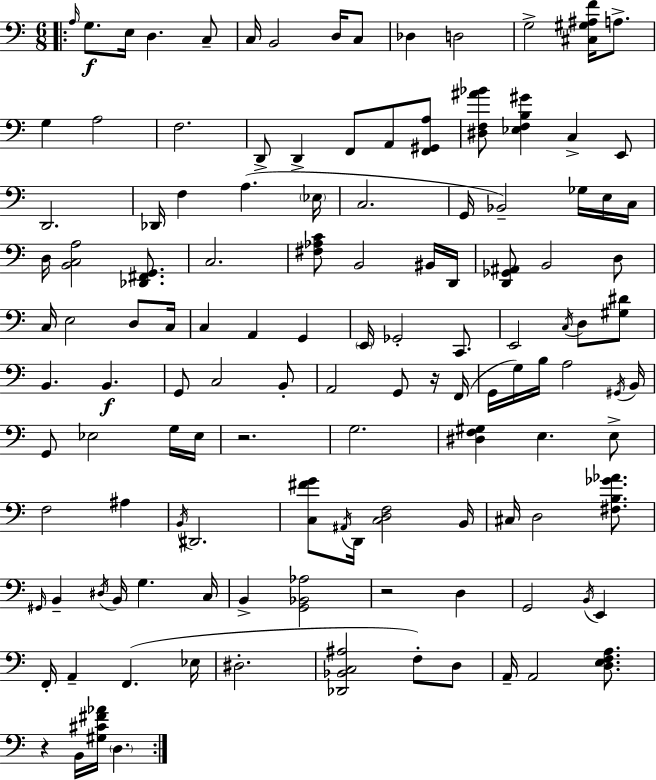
{A3/s} G3/e. E3/s D3/q. C3/e C3/s B2/h D3/s C3/e Db3/q D3/h G3/h [C#3,G#3,A#3,F4]/s A3/e. G3/q A3/h F3/h. D2/e D2/q F2/e A2/e [F2,G#2,A3]/e [D#3,F3,A#4,Bb4]/e [Eb3,F3,B3,G#4]/q C3/q E2/e D2/h. Db2/s F3/q A3/q. Eb3/s C3/h. G2/s Bb2/h Gb3/s E3/s C3/s D3/s [B2,C3,A3]/h [Db2,F#2,G2]/e. C3/h. [F#3,Ab3,C4]/e B2/h B#2/s D2/s [D2,Gb2,A#2]/e B2/h D3/e C3/s E3/h D3/e C3/s C3/q A2/q G2/q E2/s Gb2/h C2/e. E2/h {C3/s} D3/e [G#3,D#4]/e B2/q. B2/q. G2/e C3/h B2/e A2/h G2/e R/s F2/s G2/s G3/s B3/s A3/h {G#2/s} B2/s G2/e Eb3/h G3/s Eb3/s R/h. G3/h. [D#3,F3,G#3]/q E3/q. E3/e F3/h A#3/q {B2/s} D#2/h. [C3,F#4,G4]/e {A#2/s} D2/s [C3,D3,F3]/h B2/s C#3/s D3/h [F#3,B3,Gb4,Ab4]/e. {G#2/s} B2/q {D#3/s} B2/s G3/q. C3/s B2/q [G2,Bb2,Ab3]/h R/h D3/q G2/h {B2/s} E2/q F2/s A2/q F2/q. Eb3/s D#3/h. [Db2,Bb2,C3,A#3]/h F3/e D3/e A2/s A2/h [D3,E3,F3,A3]/e. R/q B2/s [G#3,C#4,F#4,Ab4]/s D3/q.